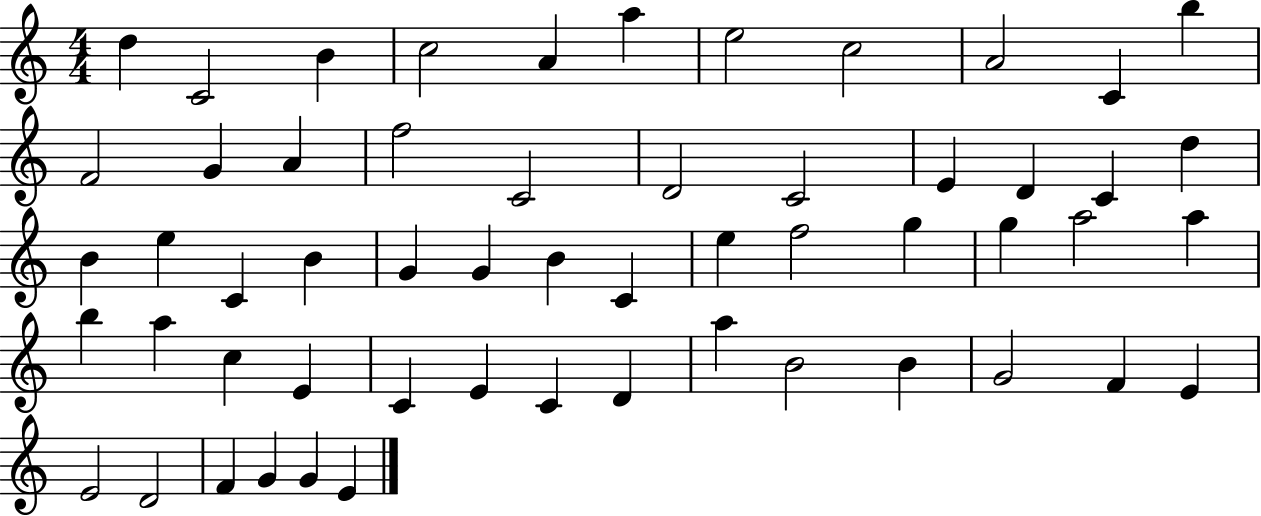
{
  \clef treble
  \numericTimeSignature
  \time 4/4
  \key c \major
  d''4 c'2 b'4 | c''2 a'4 a''4 | e''2 c''2 | a'2 c'4 b''4 | \break f'2 g'4 a'4 | f''2 c'2 | d'2 c'2 | e'4 d'4 c'4 d''4 | \break b'4 e''4 c'4 b'4 | g'4 g'4 b'4 c'4 | e''4 f''2 g''4 | g''4 a''2 a''4 | \break b''4 a''4 c''4 e'4 | c'4 e'4 c'4 d'4 | a''4 b'2 b'4 | g'2 f'4 e'4 | \break e'2 d'2 | f'4 g'4 g'4 e'4 | \bar "|."
}